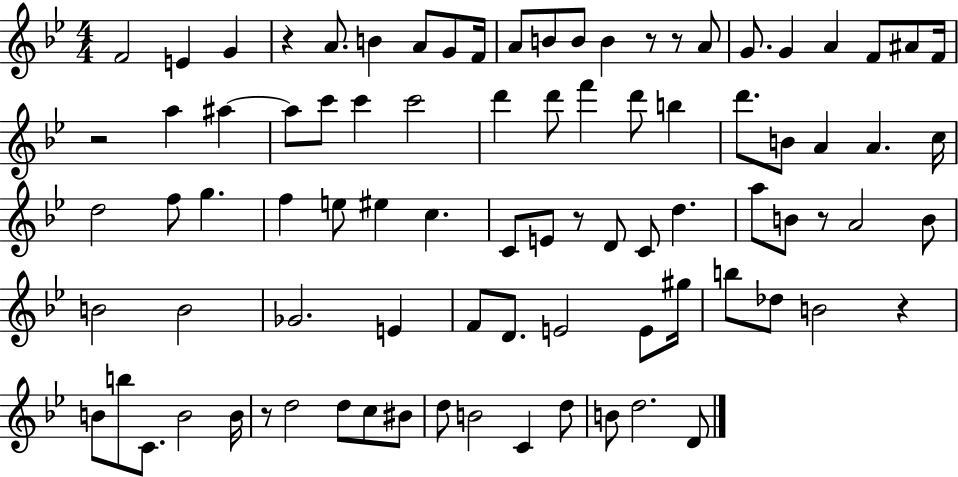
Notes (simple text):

F4/h E4/q G4/q R/q A4/e. B4/q A4/e G4/e F4/s A4/e B4/e B4/e B4/q R/e R/e A4/e G4/e. G4/q A4/q F4/e A#4/e F4/s R/h A5/q A#5/q A#5/e C6/e C6/q C6/h D6/q D6/e F6/q D6/e B5/q D6/e. B4/e A4/q A4/q. C5/s D5/h F5/e G5/q. F5/q E5/e E#5/q C5/q. C4/e E4/e R/e D4/e C4/e D5/q. A5/e B4/e R/e A4/h B4/e B4/h B4/h Gb4/h. E4/q F4/e D4/e. E4/h E4/e G#5/s B5/e Db5/e B4/h R/q B4/e B5/e C4/e. B4/h B4/s R/e D5/h D5/e C5/e B#4/e D5/e B4/h C4/q D5/e B4/e D5/h. D4/e